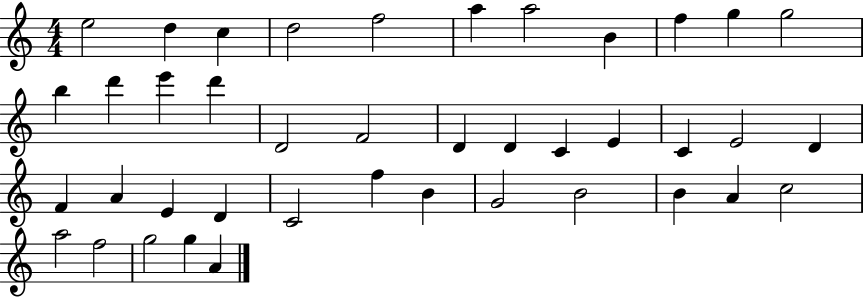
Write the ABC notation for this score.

X:1
T:
M:4/4
L:1/8
K:C
e4 d2 c2 | d4 f4 | a2 a4 B2 | f2 g2 g4 |
b2 d'2 e'2 d'2 | D4 F4 | D2 D2 C2 E2 | C2 E4 D2 |
F2 A2 E2 D2 | C4 f2 B2 | G4 B4 | B2 A2 c4 |
a4 f4 | g4 g2 A2 |]